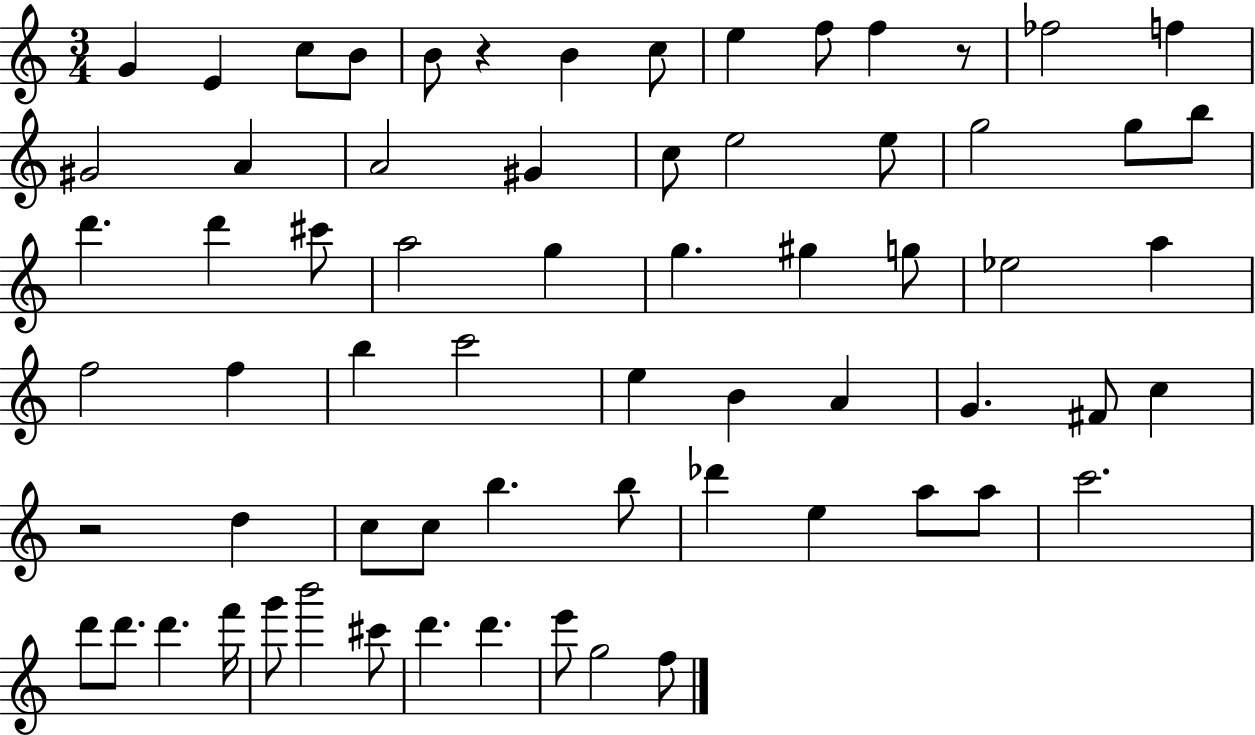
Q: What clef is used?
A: treble